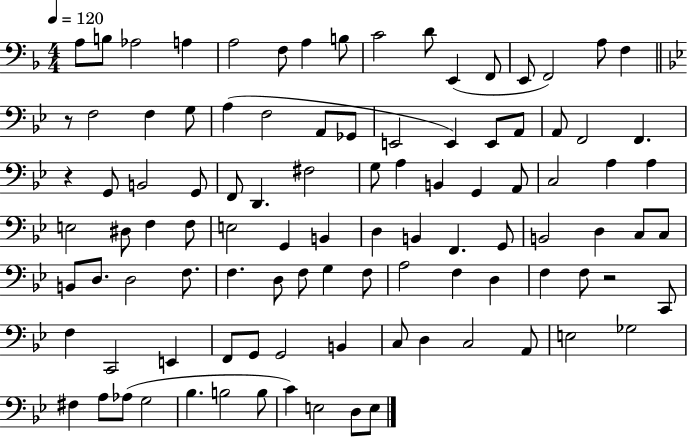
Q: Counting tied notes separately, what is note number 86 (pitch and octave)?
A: E3